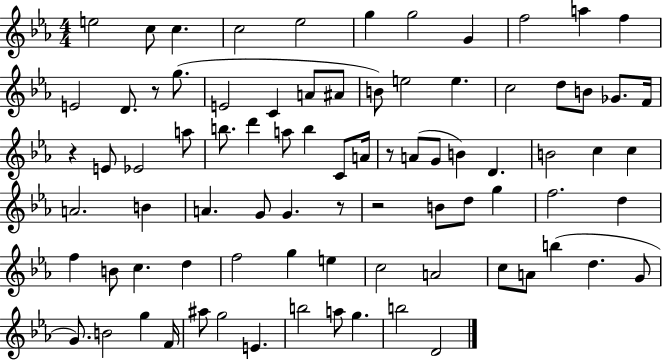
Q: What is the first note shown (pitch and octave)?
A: E5